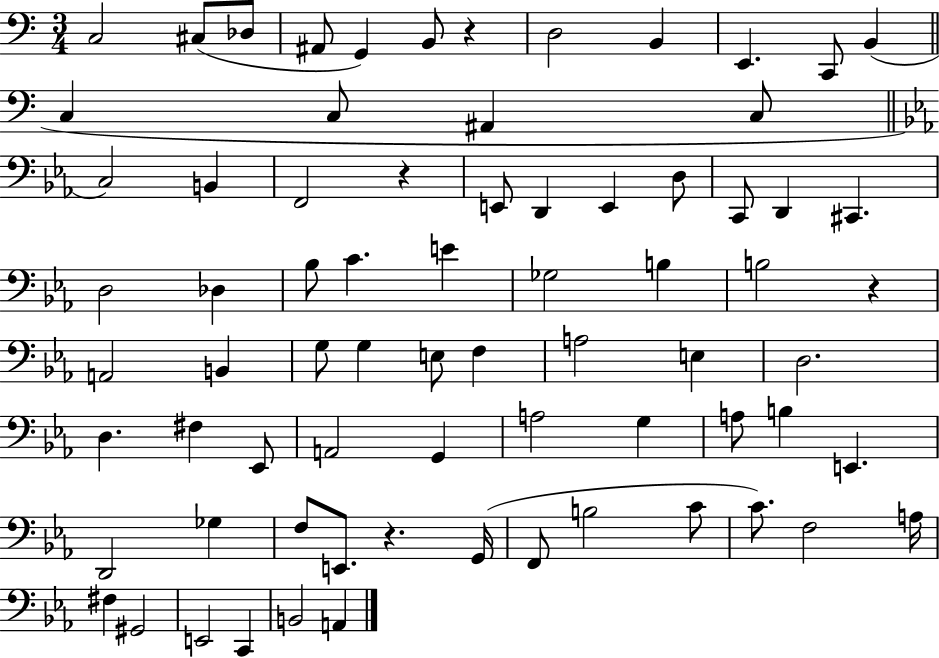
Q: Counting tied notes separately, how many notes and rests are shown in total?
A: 73